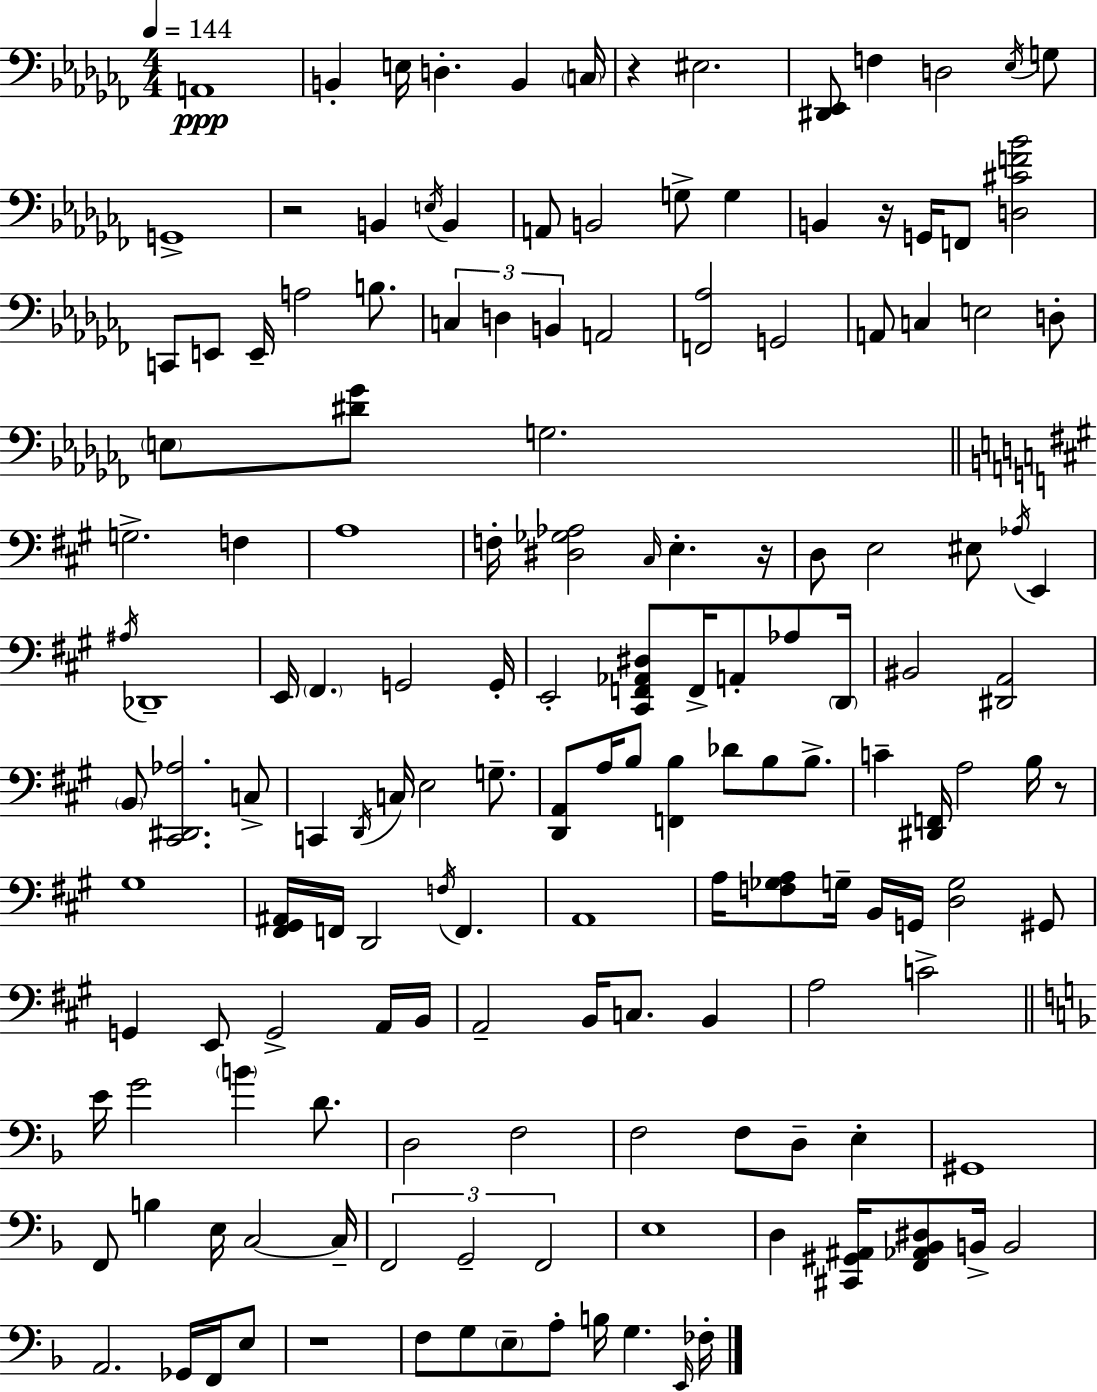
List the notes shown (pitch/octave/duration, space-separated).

A2/w B2/q E3/s D3/q. B2/q C3/s R/q E#3/h. [D#2,Eb2]/e F3/q D3/h {Eb3/s} G3/e G2/w R/h B2/q {E3/s} B2/q A2/e B2/h G3/e G3/q B2/q R/s G2/s F2/e [D3,C#4,F4,Bb4]/h C2/e E2/e E2/s A3/h B3/e. 3(C3/q D3/q B2/q) A2/h [F2,Ab3]/h G2/h A2/e C3/q E3/h D3/e E3/e [D#4,Gb4]/e G3/h. G3/h. F3/q A3/w F3/s [D#3,Gb3,Ab3]/h {C#3/s} E3/q. R/s D3/e E3/h E#3/e {Ab3/s} E2/q {A#3/s} Db2/w E2/s F#2/q. G2/h G2/s E2/h [C#2,F2,Ab2,D#3]/e F2/s A2/e Ab3/e D2/s B#2/h [D#2,A2]/h B2/e [C#2,D#2,Ab3]/h. C3/e C2/q {D2/s} C3/s E3/h G3/e. [D2,A2]/e A3/s B3/e [F2,B3]/q Db4/e B3/e B3/e. C4/q [D#2,F2]/s A3/h B3/s R/e G#3/w [F#2,G#2,A#2]/s F2/s D2/h {F3/s} F2/q. A2/w A3/s [F3,Gb3,A3]/e G3/s B2/s G2/s [D3,G3]/h G#2/e G2/q E2/e G2/h A2/s B2/s A2/h B2/s C3/e. B2/q A3/h C4/h E4/s G4/h B4/q D4/e. D3/h F3/h F3/h F3/e D3/e E3/q G#2/w F2/e B3/q E3/s C3/h C3/s 3(F2/h G2/h F2/h) E3/w D3/q [C#2,G#2,A#2]/s [F2,Ab2,Bb2,D#3]/e B2/s B2/h A2/h. Gb2/s F2/s E3/e R/w F3/e G3/e E3/e A3/e B3/s G3/q. {E2/s} Fb3/s